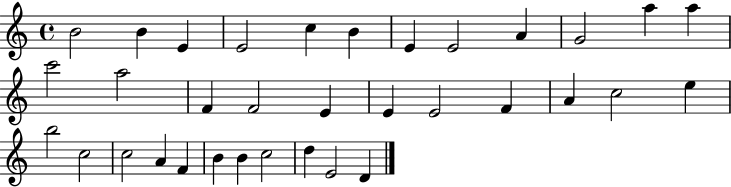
B4/h B4/q E4/q E4/h C5/q B4/q E4/q E4/h A4/q G4/h A5/q A5/q C6/h A5/h F4/q F4/h E4/q E4/q E4/h F4/q A4/q C5/h E5/q B5/h C5/h C5/h A4/q F4/q B4/q B4/q C5/h D5/q E4/h D4/q